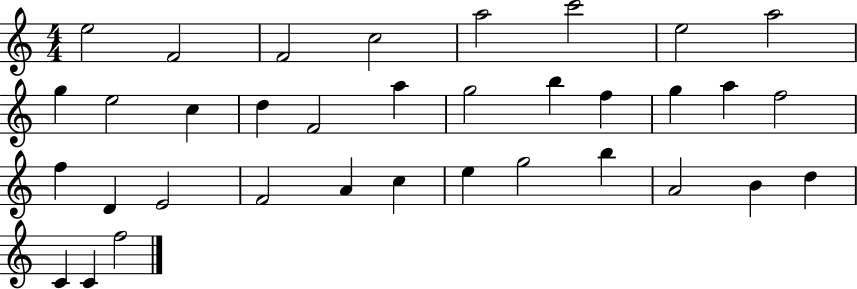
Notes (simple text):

E5/h F4/h F4/h C5/h A5/h C6/h E5/h A5/h G5/q E5/h C5/q D5/q F4/h A5/q G5/h B5/q F5/q G5/q A5/q F5/h F5/q D4/q E4/h F4/h A4/q C5/q E5/q G5/h B5/q A4/h B4/q D5/q C4/q C4/q F5/h